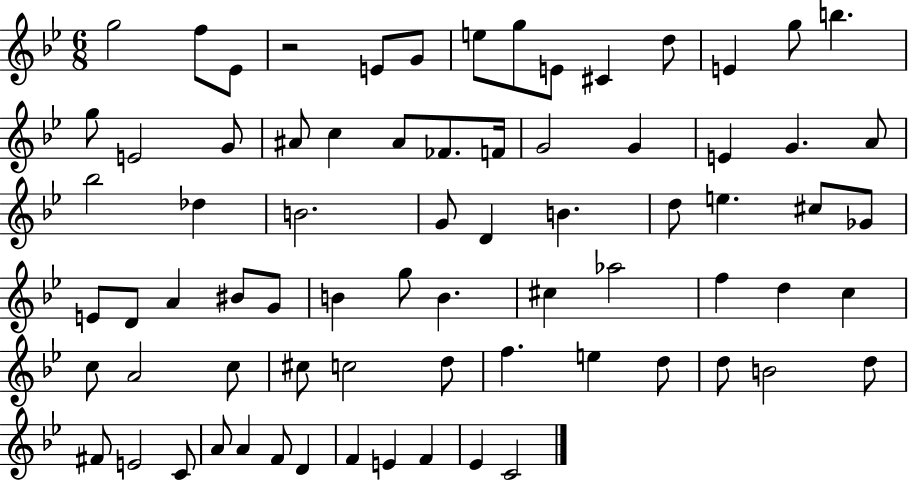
X:1
T:
M:6/8
L:1/8
K:Bb
g4 f E | z4 =E G | =e g =E ^C2 d | =E2 g =b3 |
g =E4 G | ^A c2 ^A _F3/2 =F/2 | G4 G2 | =E2 G3 A |
b4 _d2 | =B6 | G D2 =B3 | d =e3 ^c _G |
=E D A2 ^B G | =B2 g =B3 | ^c2 _a4 | f2 d2 c2 |
c A4 c | ^c =c4 d | f3 =e2 d | d =B4 d |
^F =E4 C | A A2 F D2 | F2 =E2 F2 | E2 C4 |]